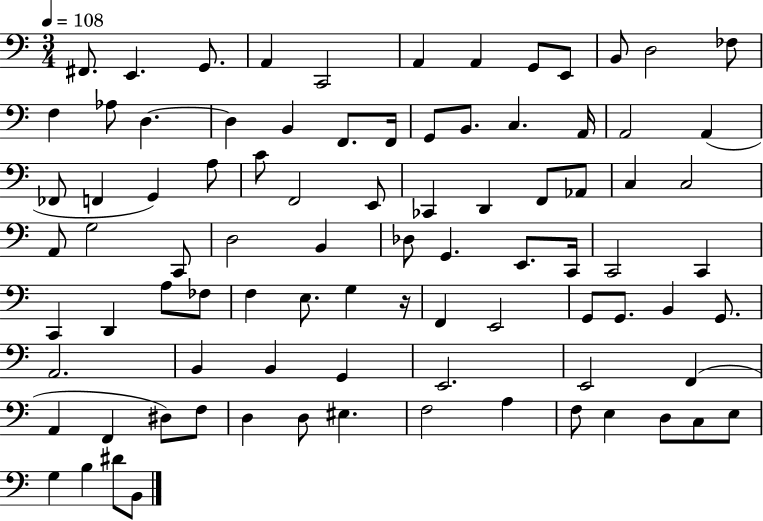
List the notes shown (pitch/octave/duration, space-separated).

F#2/e. E2/q. G2/e. A2/q C2/h A2/q A2/q G2/e E2/e B2/e D3/h Fb3/e F3/q Ab3/e D3/q. D3/q B2/q F2/e. F2/s G2/e B2/e. C3/q. A2/s A2/h A2/q Fb2/e F2/q G2/q A3/e C4/e F2/h E2/e Cb2/q D2/q F2/e Ab2/e C3/q C3/h A2/e G3/h C2/e D3/h B2/q Db3/e G2/q. E2/e. C2/s C2/h C2/q C2/q D2/q A3/e Fb3/e F3/q E3/e. G3/q R/s F2/q E2/h G2/e G2/e. B2/q G2/e. A2/h. B2/q B2/q G2/q E2/h. E2/h F2/q A2/q F2/q D#3/e F3/e D3/q D3/e E#3/q. F3/h A3/q F3/e E3/q D3/e C3/e E3/e G3/q B3/q D#4/e B2/e